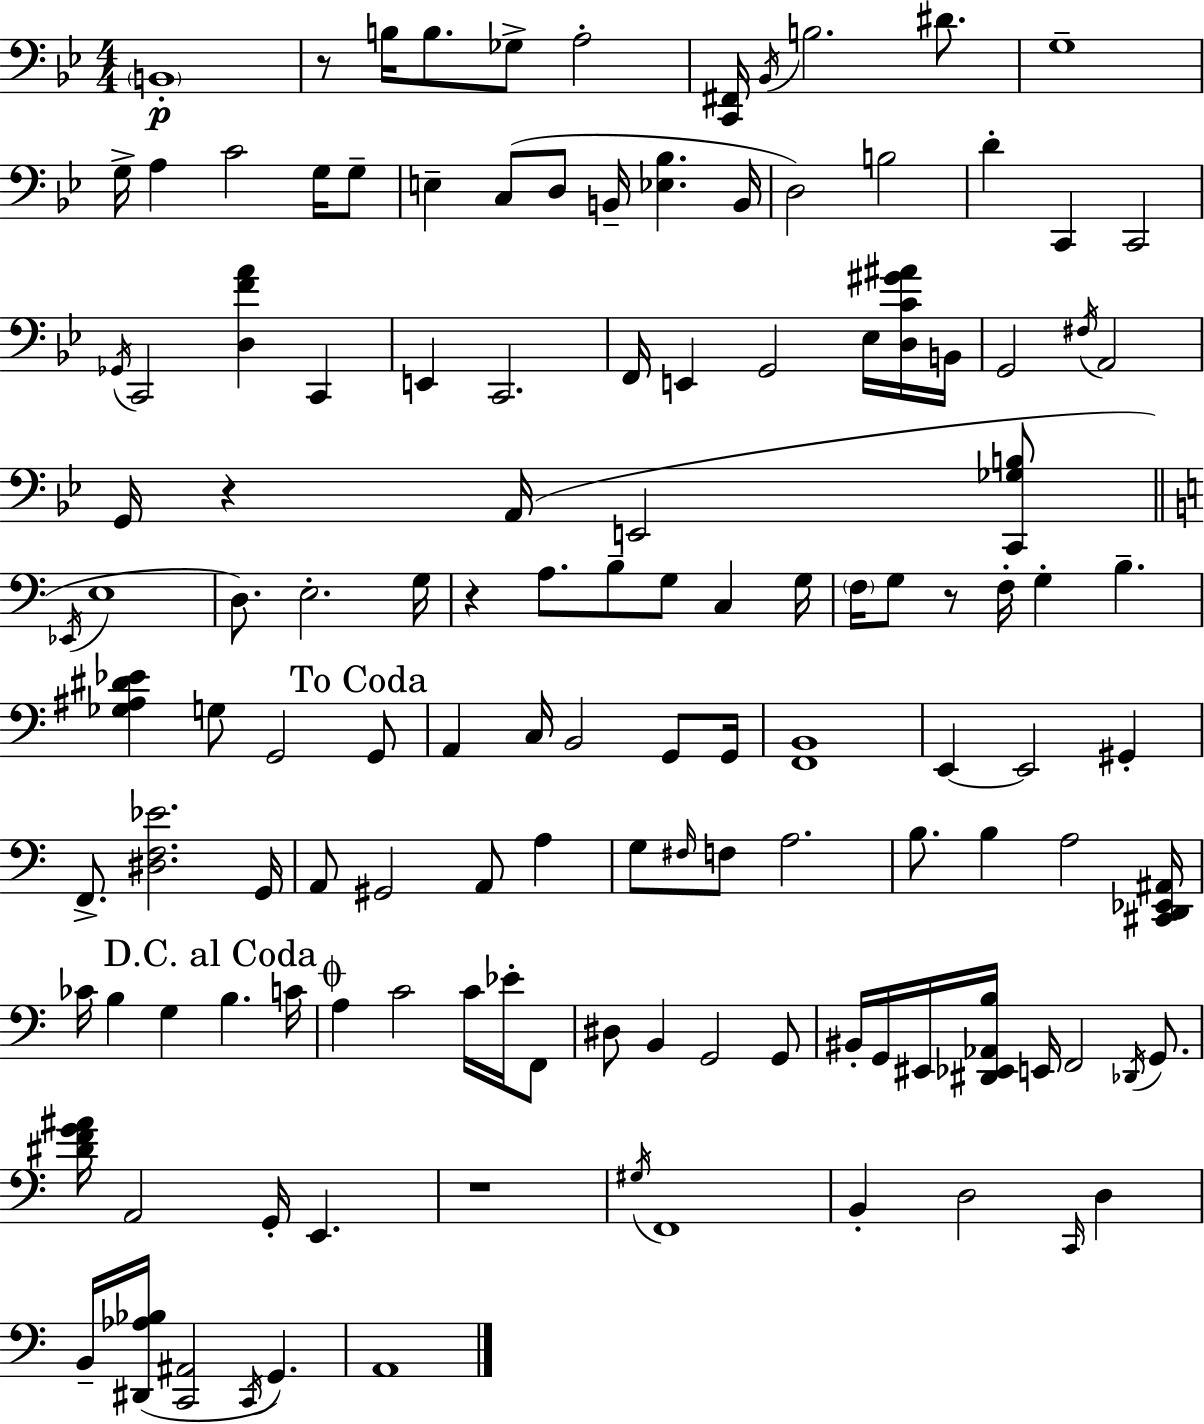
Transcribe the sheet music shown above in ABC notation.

X:1
T:
M:4/4
L:1/8
K:Bb clef=bass
!p!.=B,,8 | z =B,/2 =B,3/2 !accent!_G, .A,4 | [C,,^F,,]/2 {/B,,/2} =B,6 ^D3/2 | !tenuto!G,8 |
!accent!G,/2 A,2 C4 G,/2 !tenuto!G, | !tenuto!=E,2 (C, D, !tenuto!=B,,/2 [_E,_B,]3 =B,,/2 | D,4) =B,4 | .D2 C,,2 C,,4 |
{/_G,,/2} C,,4 [D,FA]2 C,,2 | =E,,2 C,,6 | F,,/2 =E,,2 G,,4 _E,/2 [D,C^G^A]/2 =B,,/2 | G,,4 {/^F,/2} A,,4 |
G,,/2 z2 (A,,/2 =E,,4 [C,,_G,=B,] ||
K:C clef=bass
{/_E,,/2} =E,8 | D,3/2) .E,6 G,/2 | z2 A,3/2 !tenuto!B, G, C,2 G,/2 | F,/2 G, z .F,/2 .G,2 !tenuto!B,3 |
[_G,^A,^D_E]2 =G, =G,,4 =G,, "^To Coda"| A,,2 C,/2 B,,4 G,, G,,/2 | [F,,B,,]8 | E,,2- E,,4 .^G,,2 |
!accent!F,,3/2 [^D,F,_E]6 G,,/2 | A,, ^G,,4 A,, A,2 | G, {^F,/2} =F, A,6 | B,3/2 B,2 A,4 [^C,,D,,_E,,^A,,]/2 |
_C/2 B,2 G,2 B,3 =C/2 "^D.C. al Coda"| !coda!A,2 C4 C/2 ._E/2 F,, | ^D, B,,2 G,,4 G,, | .^B,,/2 G,,/2 ^E,,/2 [^D,,_E,,_A,,=B,]/2 =E,,/2 F,,4 {/_D,,/2} G,,3/2 |
[^DFG^A]/2 =A,,4 .G,,/2 E,,3 | z8 | {/^G,/2} F,,8 | .B,,2 D,4 {C,,/2} D,2 |
!tenuto!B,,/2 ([^D,,_A,_B,]/2 [C,,^A,,]4 {/C,,/2} G,,3) | A,,8 |]